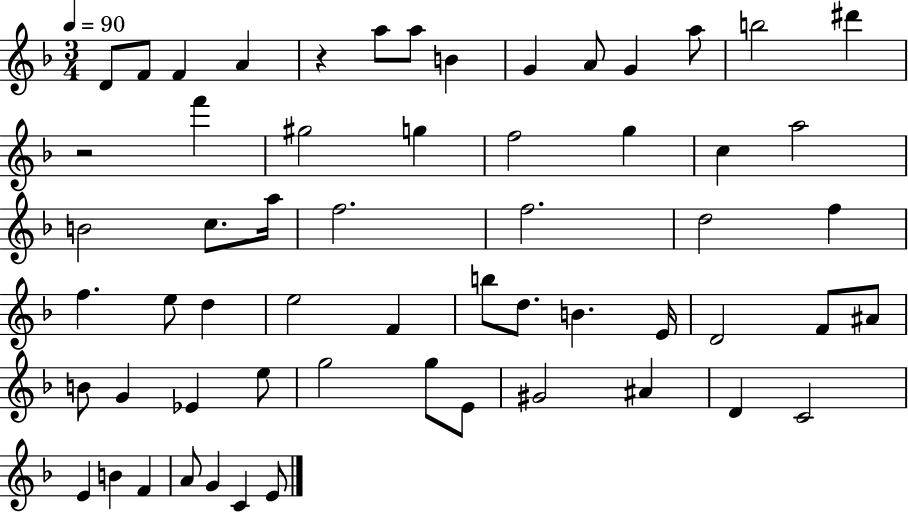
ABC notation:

X:1
T:
M:3/4
L:1/8
Q:1/4=90
K:F
D F F2 A2 | z2 a a =B2 | G2 A G2 a | =b4 ^d'2 |
z4 f'2 | ^g4 =g2 | f4 g2 | c2 a4 |
=B4 c3/2 a/2 | f6 | f6 | d4 f2 |
f3 e d2 | e4 F2 | =b d3/2 =B3 E/2 | D4 F ^A |
=B G2 _E2 =e | g4 g E | ^G4 ^A2 | D2 C4 |
E2 =B2 F2 | A G2 C2 E |]